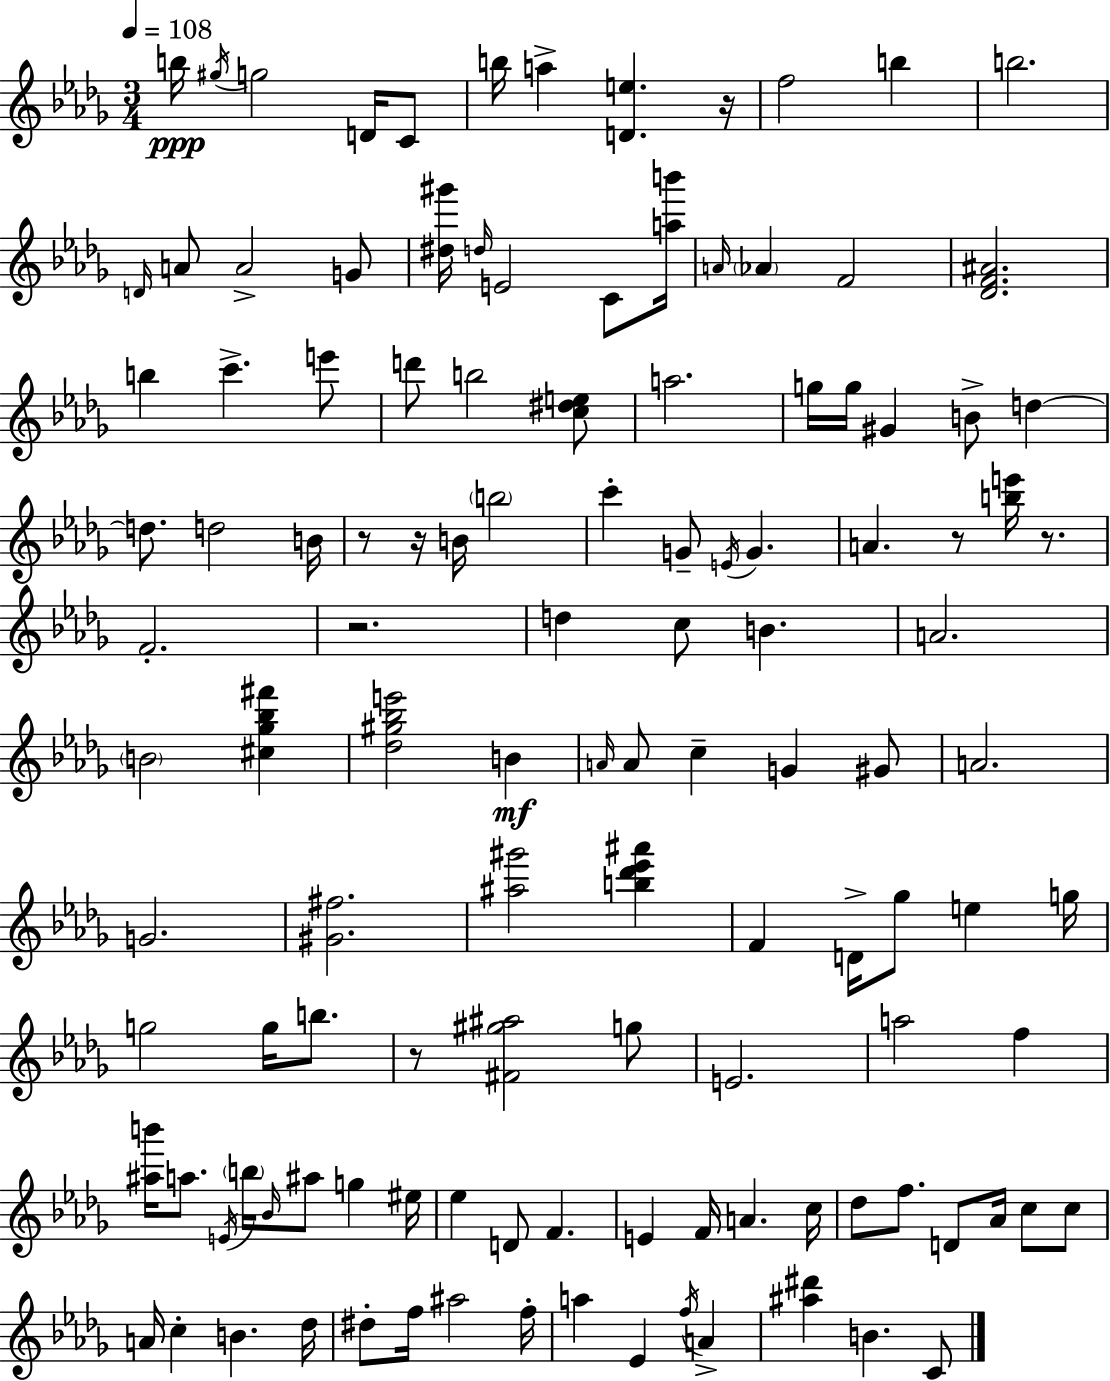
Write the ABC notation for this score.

X:1
T:
M:3/4
L:1/8
Q:1/4=108
K:Bbm
!ppp!=b/2 {/^g/2} =g4 =D/2 C | =b/2 !accent!=a2 [=D=e]3 z/2 | f4 =b2 | =b6 |
{=D/2} =A !accent!=A4 =G | [^d^g']/2 {=d/2} =E4 C [=a=b']/2 | {=A/2} _A2 F4 | [DF^A]6 |
=b2 !accent!c'3 =e' | =d' =b4 [c^d=e] | =a6 | =g/2 =g/2 ^G2 !accent!=B =d2- |
=d3/2 =d4 =B/2 | z z/2 =B/2 =b4 | .c'2 !tenuto!=G {/=E/2} =G3 | =A3 z [=b=e']/2 z3/2 |
.F6 | z6 | =d2 c =B3 | =A6 |
=B4 [^cg_b^f']2 | [d^gb=e']4 !mf!=B2 | {=A/2} =A !tenuto!c2 =G2 ^G | =A6 |
=G6 | [^G^f]6 | [^a^g']4 [=bd'e'^a']2 | F2 !accent!=D/2 g =e2 =g/2 |
=g4 =g/2 =b3/2 | z [^F^g^a]4 =g | =E6 | =a4 f2 |
[^a=b']/2 =a3/2 {/=E/2} =b/2 {_B/2} ^a =g2 ^e/2 | e2 =D F3 | =E2 F/2 =A3 c/2 | d f3/2 =D A/2 c c |
=A/2 .c2 =B3 d/2 | .^d f/2 ^a4 .f/2 | =a2 E2 {/f/2} !accent!=A2 | [^a^d']2 =B3 C |]